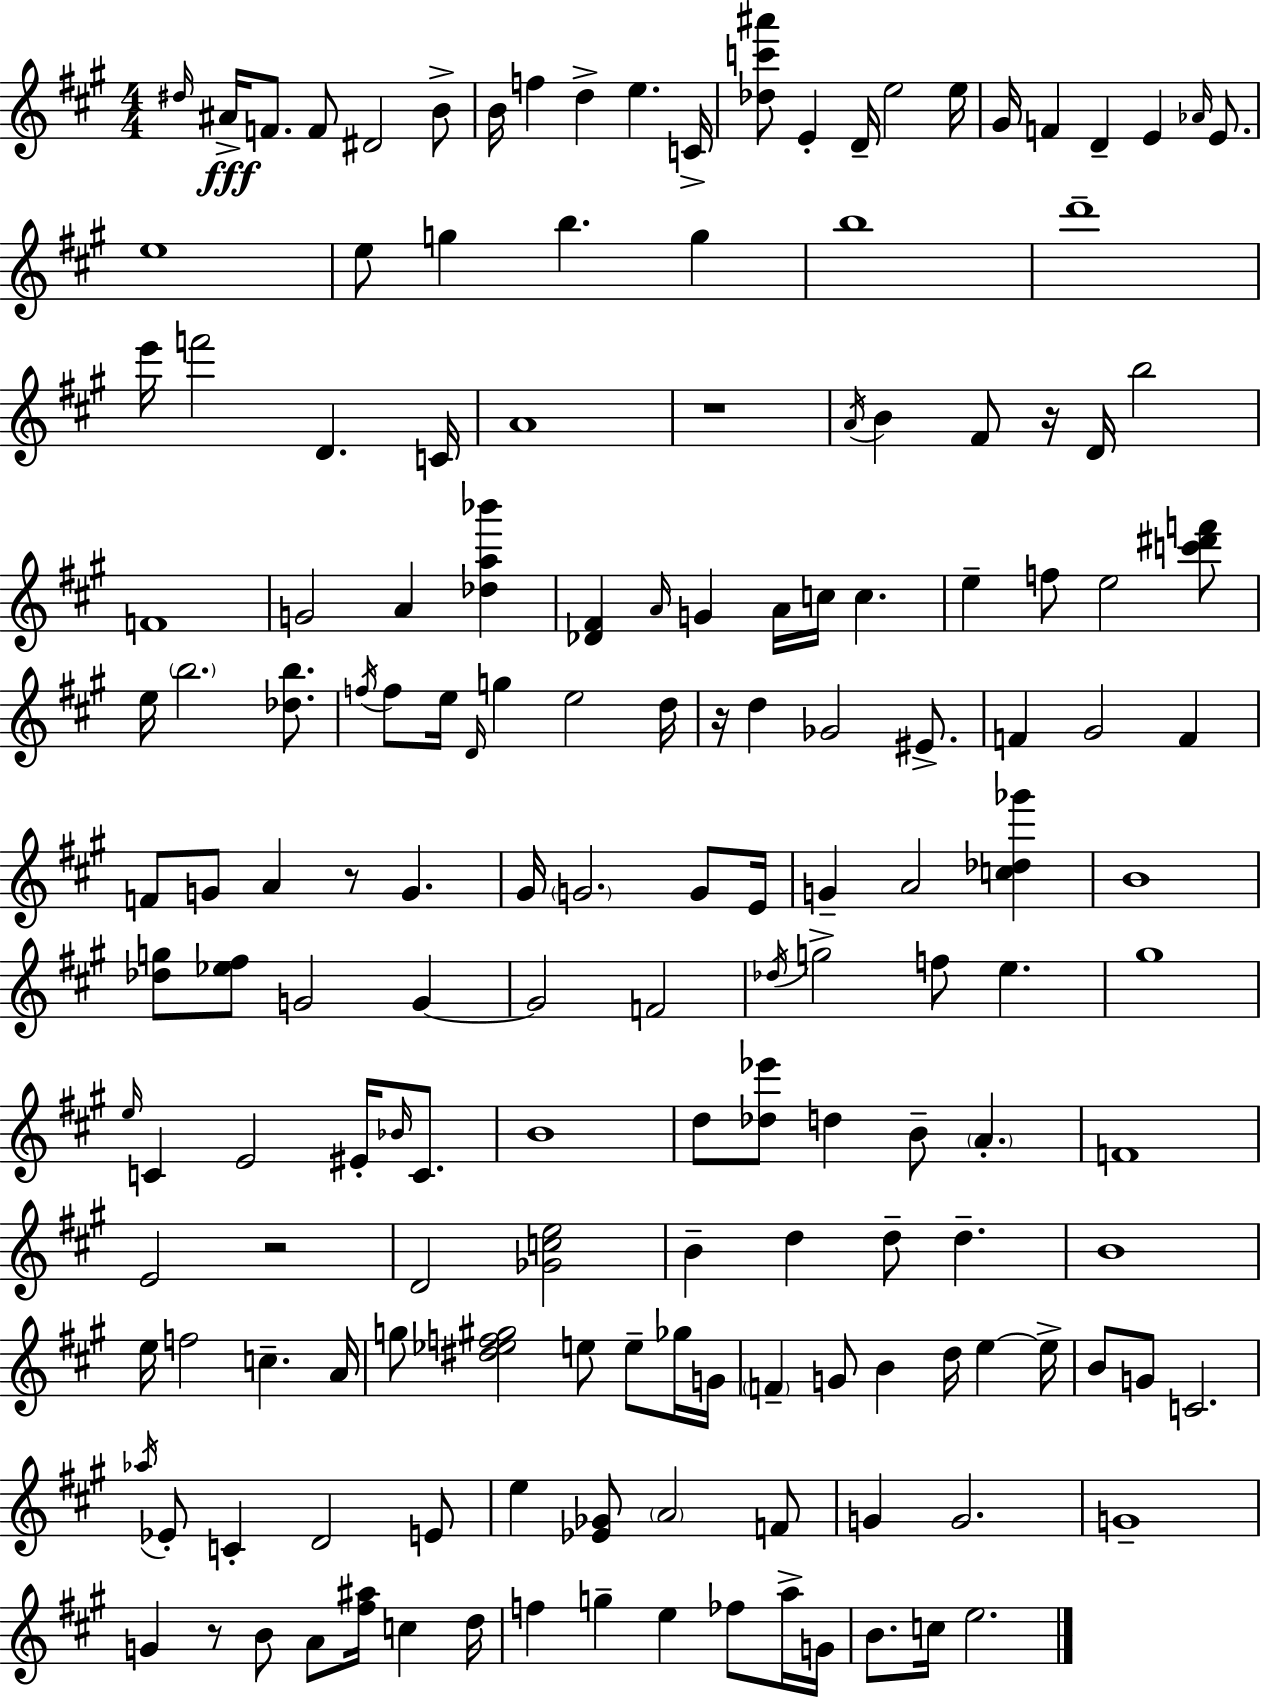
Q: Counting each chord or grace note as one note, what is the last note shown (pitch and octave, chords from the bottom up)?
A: E5